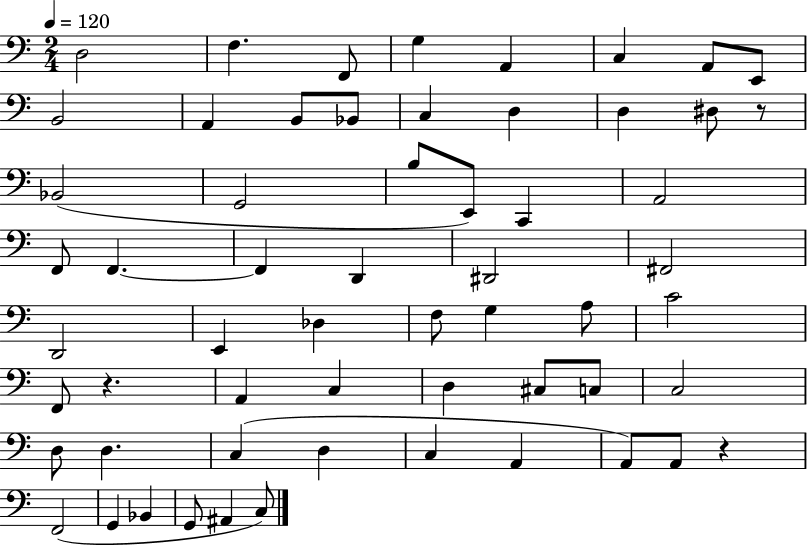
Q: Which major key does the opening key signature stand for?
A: C major